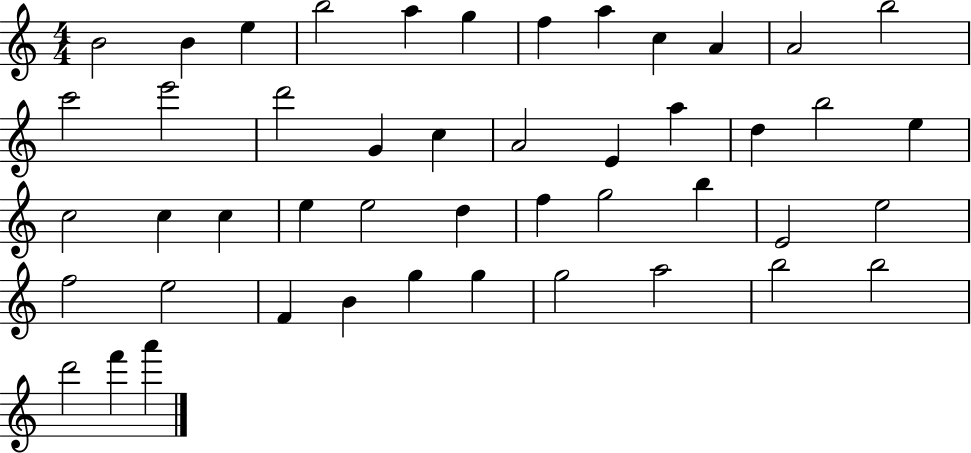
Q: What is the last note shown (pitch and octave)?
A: A6